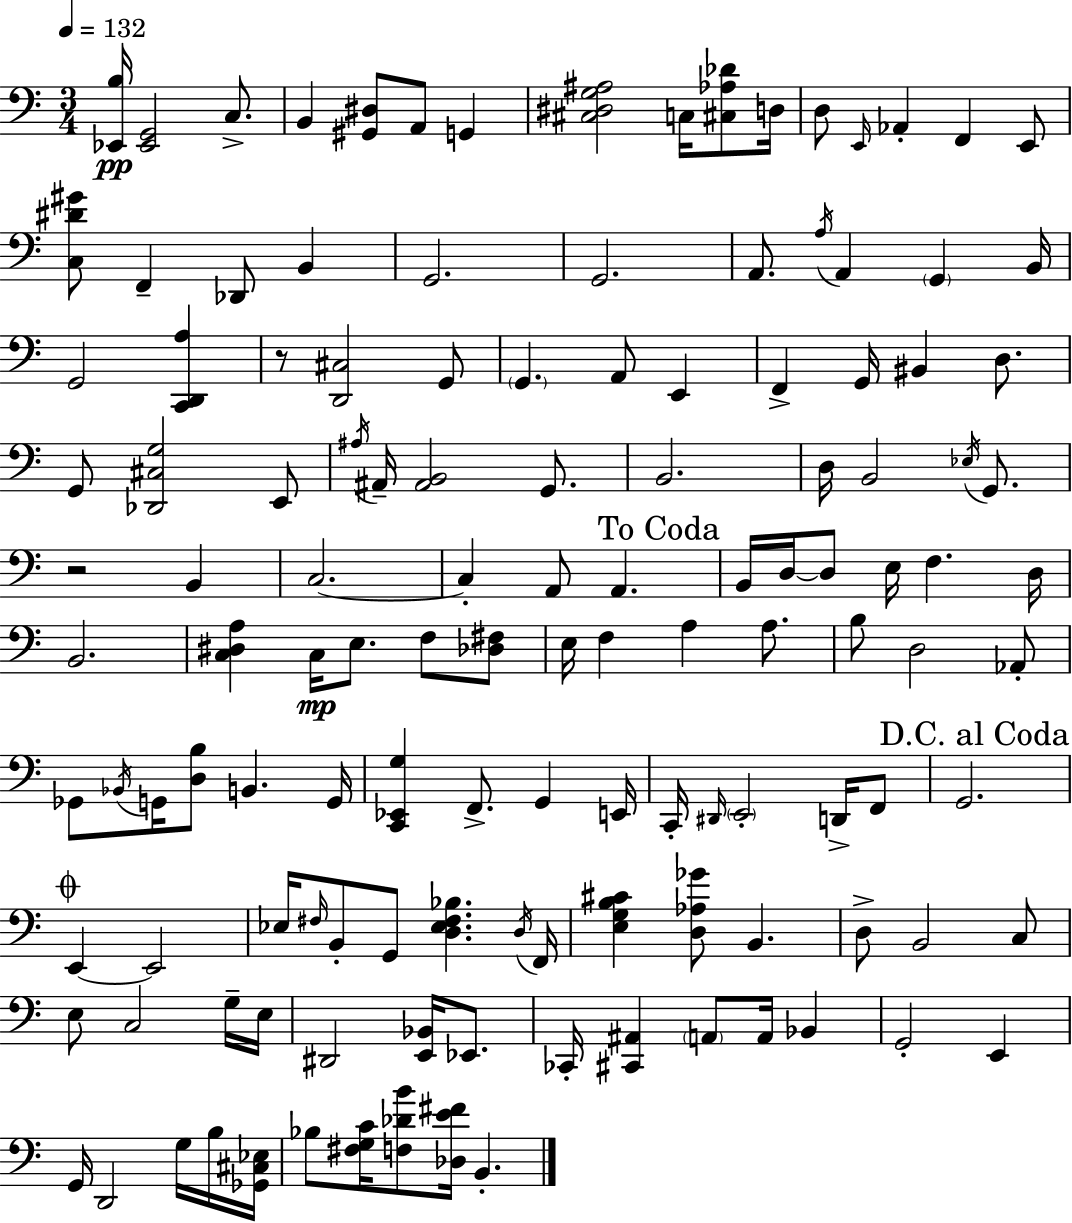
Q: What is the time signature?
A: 3/4